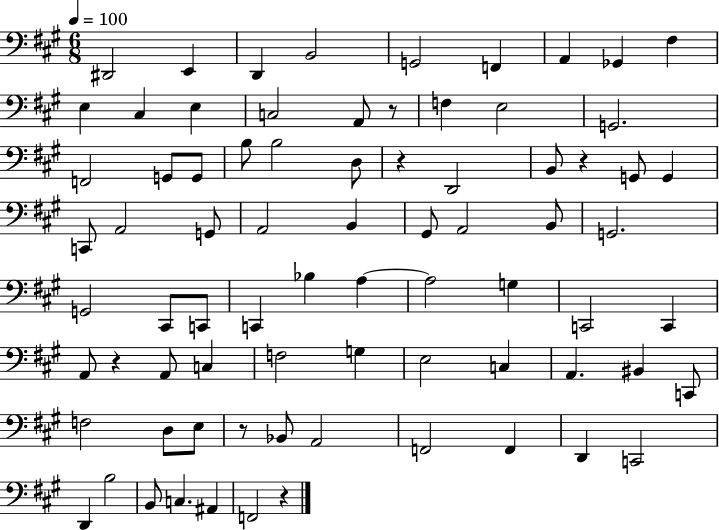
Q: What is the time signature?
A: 6/8